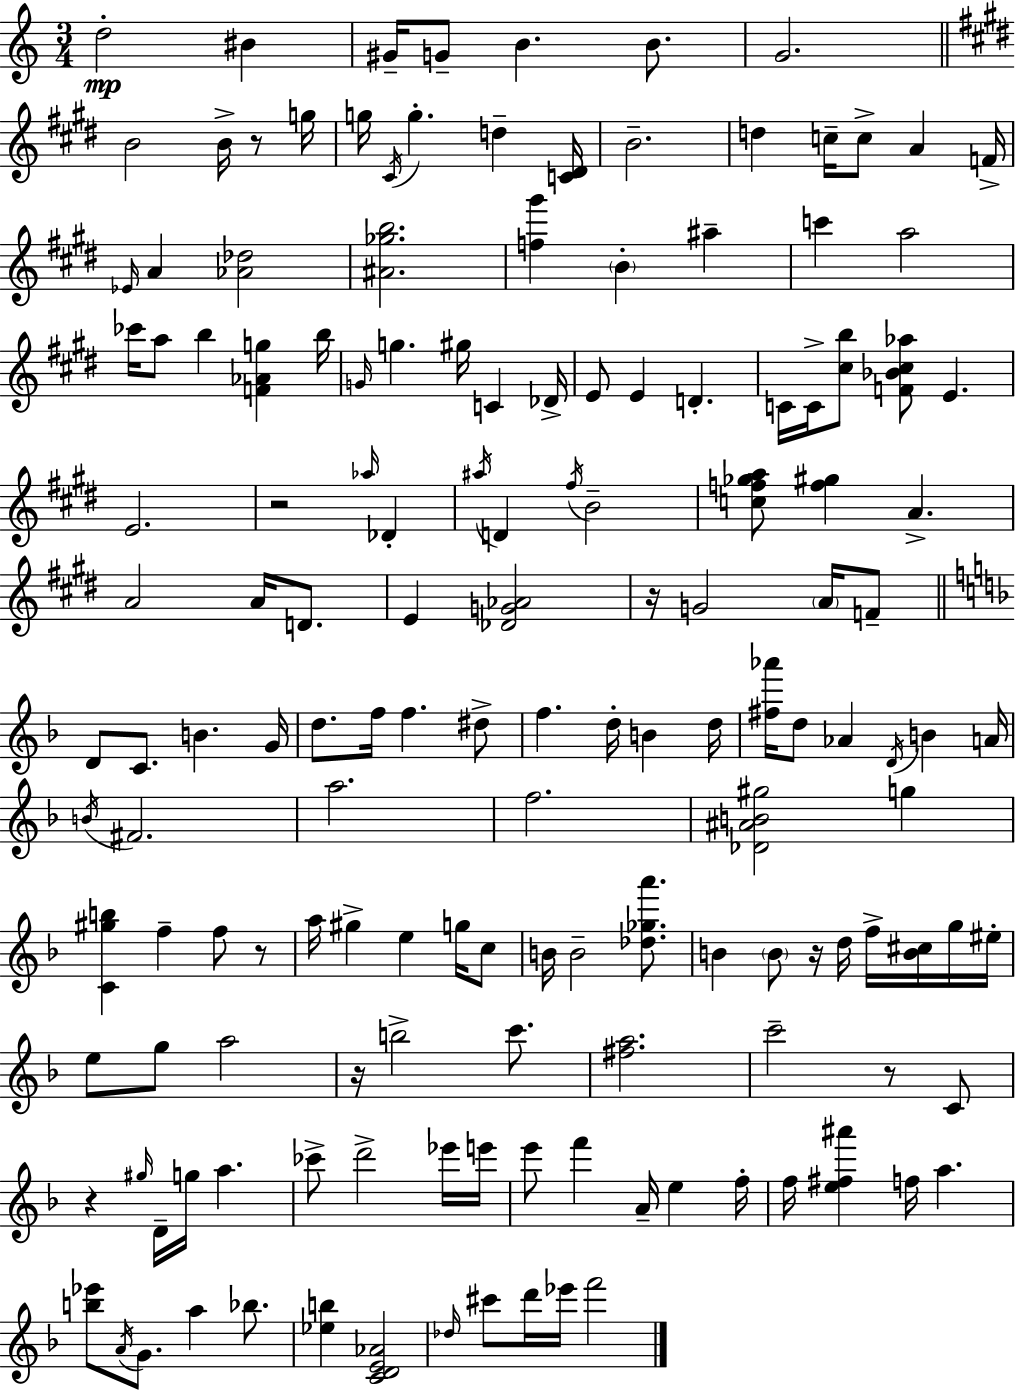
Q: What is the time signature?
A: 3/4